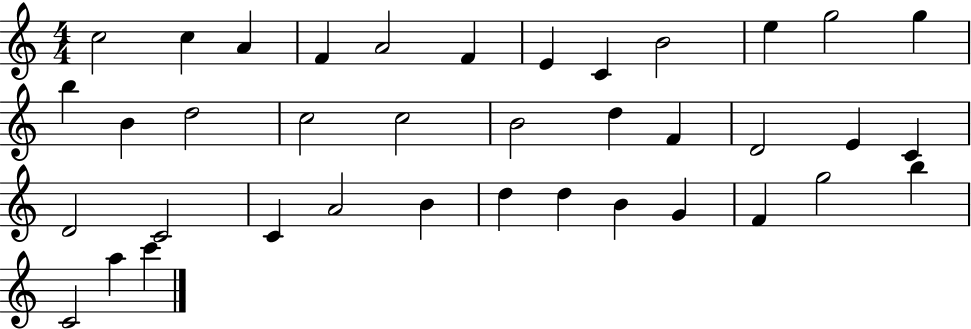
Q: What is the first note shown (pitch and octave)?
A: C5